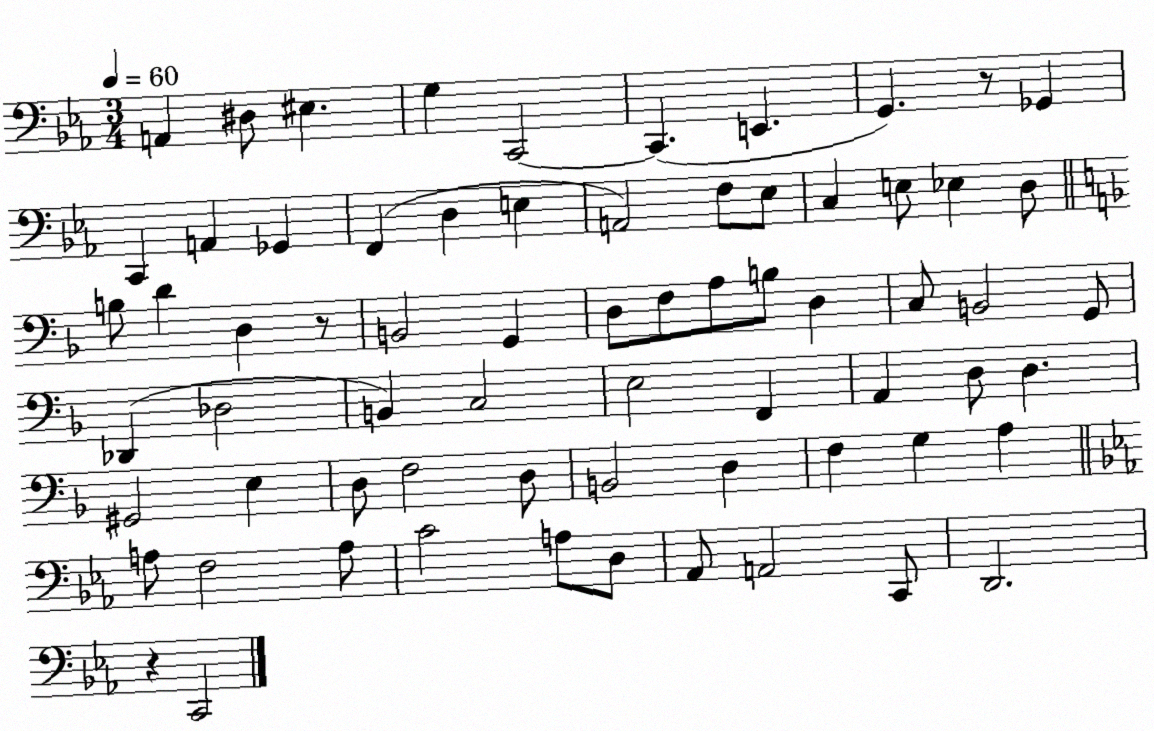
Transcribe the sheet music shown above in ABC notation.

X:1
T:
M:3/4
L:1/8
Q:1/4=60
K:Eb clef=bass
=A,,2 ^D, ^E,3 | G,2 C,,4- | (C,,3 =E,,3 | G,,3) z _G,,2 |
C,,2 =A,,2 _G,,2 | (F,,2 D,2 =E,2 | =A,,4) F, E, | C,2 =E, _E,2 D, ||
K:Dm clef=bass
=B, D2 D,2 z | =B,,4 G,,2 | D, F, A, =B, D,2 | C, =B,,4 G,, |
(_D,,2 _D,4 | =B,,2) C,4 | E,4 F,,2 | A,,2 D, D,3 |
^G,,4 E,2 | D, F,4 D, | =B,,4 D,2 | F,2 G,2 A,2 ||
K:Eb clef=bass
=A, F,4 =A, | C4 =A, D, | A,, =A,,4 C,, | D,,6 |
z2 C,,4 |]